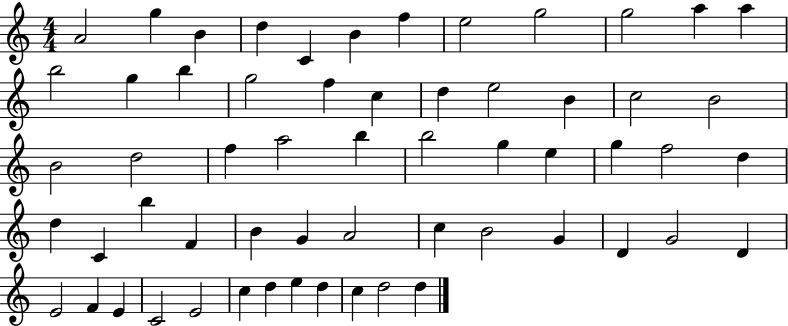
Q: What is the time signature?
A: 4/4